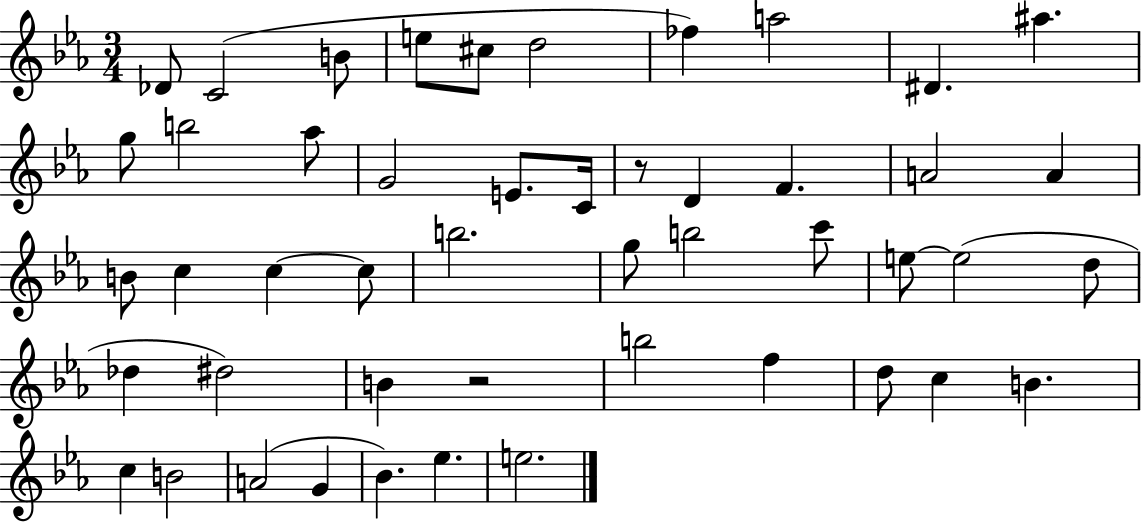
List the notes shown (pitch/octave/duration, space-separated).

Db4/e C4/h B4/e E5/e C#5/e D5/h Fb5/q A5/h D#4/q. A#5/q. G5/e B5/h Ab5/e G4/h E4/e. C4/s R/e D4/q F4/q. A4/h A4/q B4/e C5/q C5/q C5/e B5/h. G5/e B5/h C6/e E5/e E5/h D5/e Db5/q D#5/h B4/q R/h B5/h F5/q D5/e C5/q B4/q. C5/q B4/h A4/h G4/q Bb4/q. Eb5/q. E5/h.